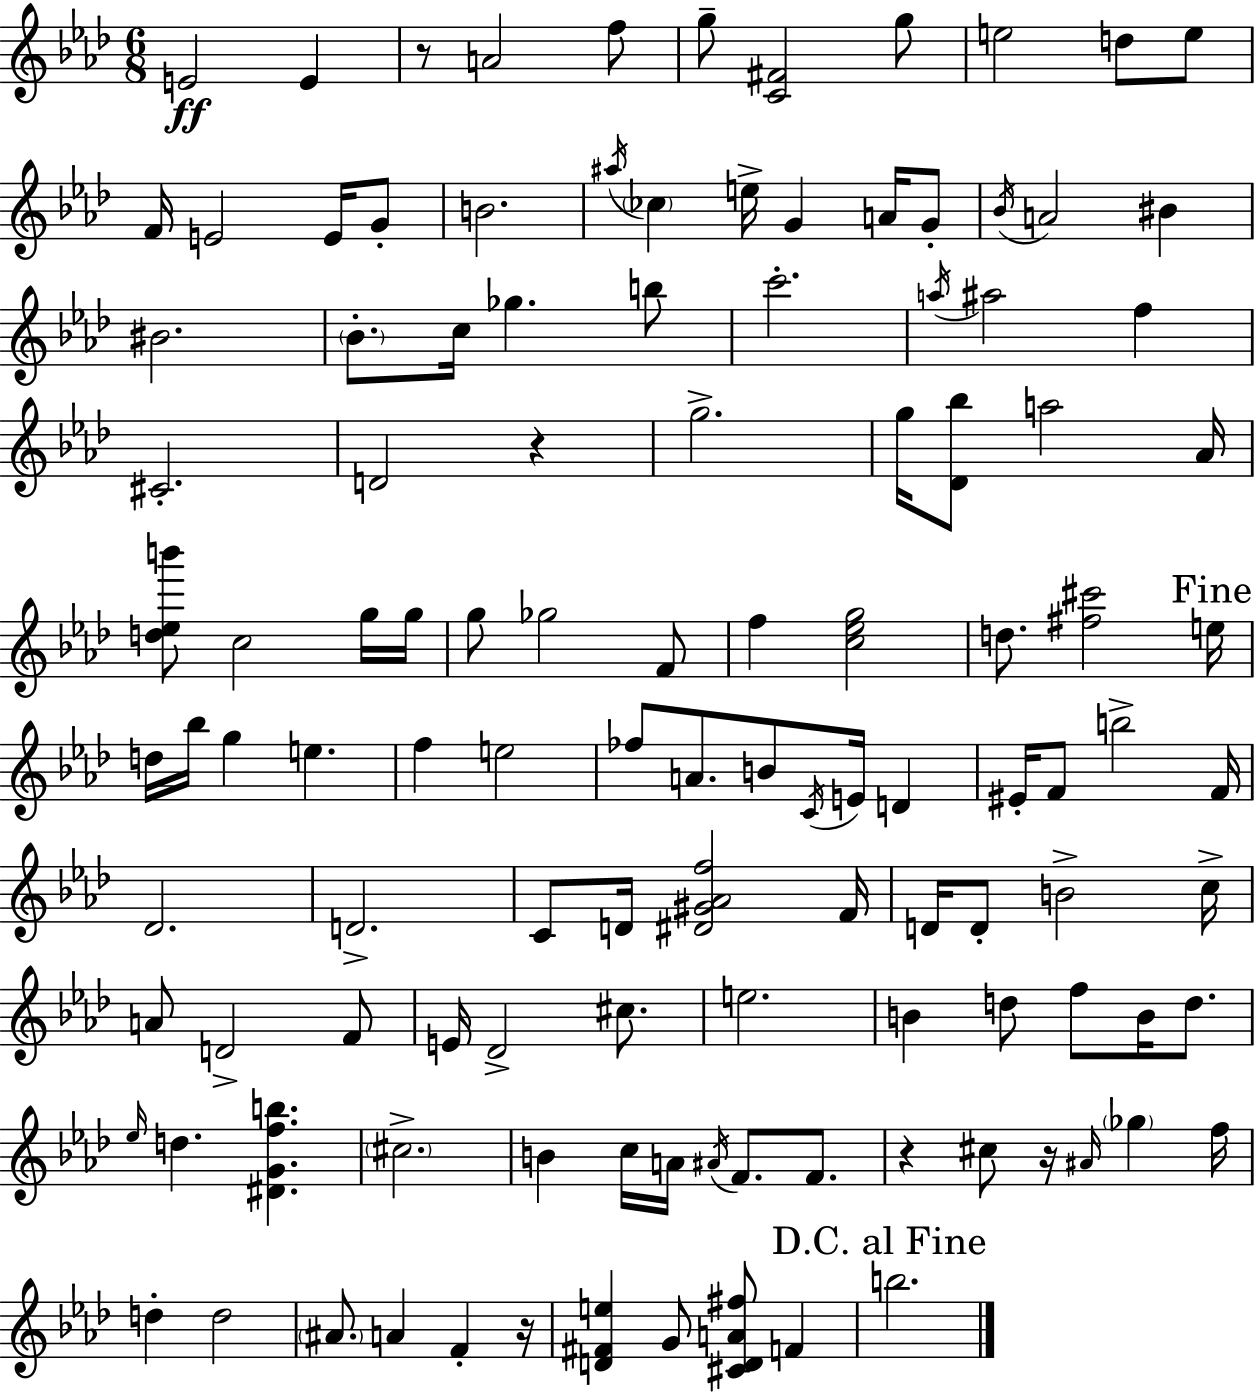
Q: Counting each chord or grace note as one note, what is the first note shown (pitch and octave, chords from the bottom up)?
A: E4